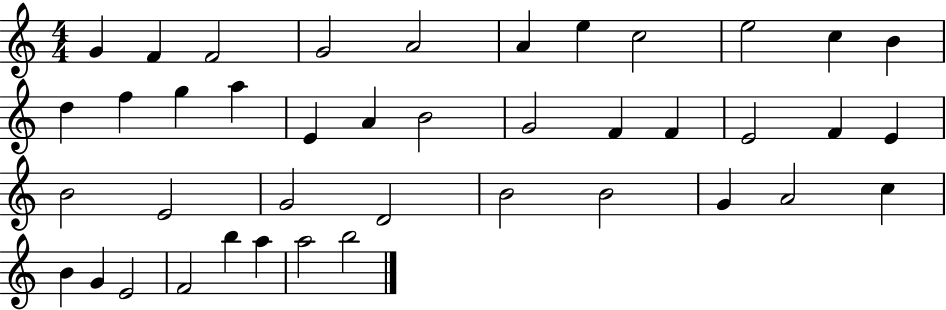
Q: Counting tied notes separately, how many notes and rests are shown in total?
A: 41